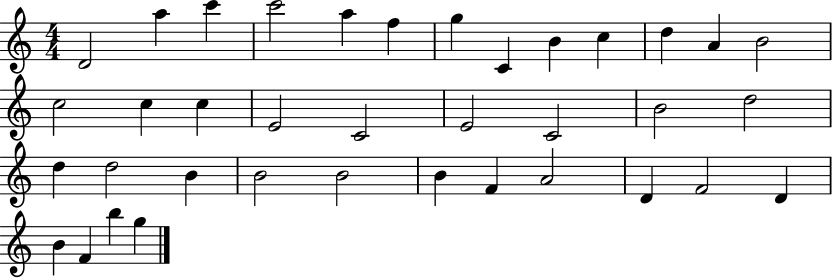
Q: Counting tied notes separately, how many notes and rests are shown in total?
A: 37